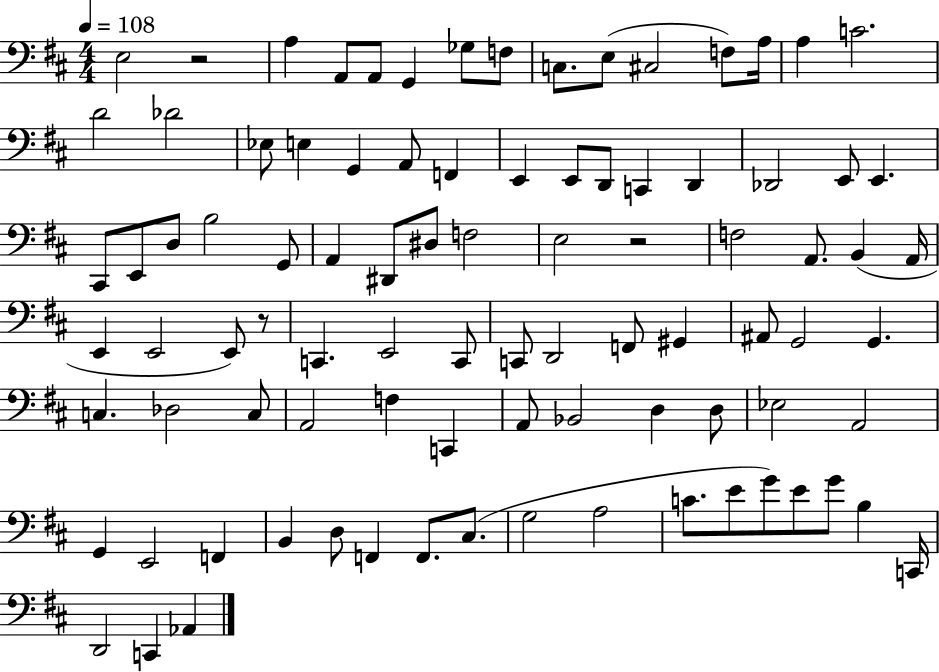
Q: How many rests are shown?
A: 3